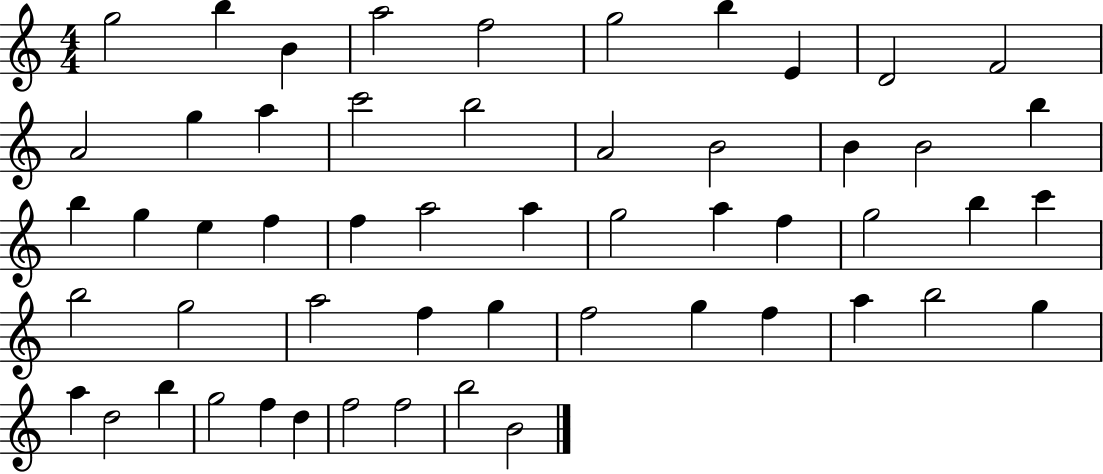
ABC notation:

X:1
T:
M:4/4
L:1/8
K:C
g4 b2 B2 | a4 f4 | g4 b2 E2 | D4 F4 |
A4 g2 a2 | c'4 b4 | A4 B4 | B2 B4 b2 |
b2 g2 e2 f2 | f2 a4 a2 | g4 a2 f2 | g4 b2 c'2 |
b4 g4 | a4 f2 g2 | f4 g2 f2 | a2 b4 g2 |
a2 d4 b2 | g4 f2 d2 | f4 f4 | b4 B4 |]